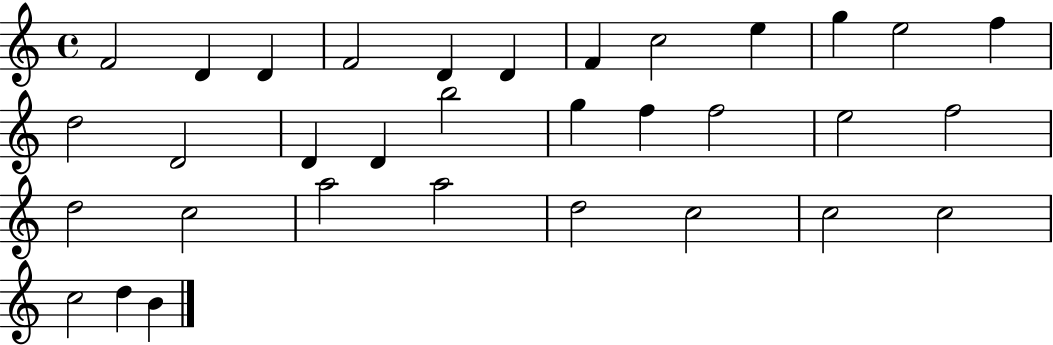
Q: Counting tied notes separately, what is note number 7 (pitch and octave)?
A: F4